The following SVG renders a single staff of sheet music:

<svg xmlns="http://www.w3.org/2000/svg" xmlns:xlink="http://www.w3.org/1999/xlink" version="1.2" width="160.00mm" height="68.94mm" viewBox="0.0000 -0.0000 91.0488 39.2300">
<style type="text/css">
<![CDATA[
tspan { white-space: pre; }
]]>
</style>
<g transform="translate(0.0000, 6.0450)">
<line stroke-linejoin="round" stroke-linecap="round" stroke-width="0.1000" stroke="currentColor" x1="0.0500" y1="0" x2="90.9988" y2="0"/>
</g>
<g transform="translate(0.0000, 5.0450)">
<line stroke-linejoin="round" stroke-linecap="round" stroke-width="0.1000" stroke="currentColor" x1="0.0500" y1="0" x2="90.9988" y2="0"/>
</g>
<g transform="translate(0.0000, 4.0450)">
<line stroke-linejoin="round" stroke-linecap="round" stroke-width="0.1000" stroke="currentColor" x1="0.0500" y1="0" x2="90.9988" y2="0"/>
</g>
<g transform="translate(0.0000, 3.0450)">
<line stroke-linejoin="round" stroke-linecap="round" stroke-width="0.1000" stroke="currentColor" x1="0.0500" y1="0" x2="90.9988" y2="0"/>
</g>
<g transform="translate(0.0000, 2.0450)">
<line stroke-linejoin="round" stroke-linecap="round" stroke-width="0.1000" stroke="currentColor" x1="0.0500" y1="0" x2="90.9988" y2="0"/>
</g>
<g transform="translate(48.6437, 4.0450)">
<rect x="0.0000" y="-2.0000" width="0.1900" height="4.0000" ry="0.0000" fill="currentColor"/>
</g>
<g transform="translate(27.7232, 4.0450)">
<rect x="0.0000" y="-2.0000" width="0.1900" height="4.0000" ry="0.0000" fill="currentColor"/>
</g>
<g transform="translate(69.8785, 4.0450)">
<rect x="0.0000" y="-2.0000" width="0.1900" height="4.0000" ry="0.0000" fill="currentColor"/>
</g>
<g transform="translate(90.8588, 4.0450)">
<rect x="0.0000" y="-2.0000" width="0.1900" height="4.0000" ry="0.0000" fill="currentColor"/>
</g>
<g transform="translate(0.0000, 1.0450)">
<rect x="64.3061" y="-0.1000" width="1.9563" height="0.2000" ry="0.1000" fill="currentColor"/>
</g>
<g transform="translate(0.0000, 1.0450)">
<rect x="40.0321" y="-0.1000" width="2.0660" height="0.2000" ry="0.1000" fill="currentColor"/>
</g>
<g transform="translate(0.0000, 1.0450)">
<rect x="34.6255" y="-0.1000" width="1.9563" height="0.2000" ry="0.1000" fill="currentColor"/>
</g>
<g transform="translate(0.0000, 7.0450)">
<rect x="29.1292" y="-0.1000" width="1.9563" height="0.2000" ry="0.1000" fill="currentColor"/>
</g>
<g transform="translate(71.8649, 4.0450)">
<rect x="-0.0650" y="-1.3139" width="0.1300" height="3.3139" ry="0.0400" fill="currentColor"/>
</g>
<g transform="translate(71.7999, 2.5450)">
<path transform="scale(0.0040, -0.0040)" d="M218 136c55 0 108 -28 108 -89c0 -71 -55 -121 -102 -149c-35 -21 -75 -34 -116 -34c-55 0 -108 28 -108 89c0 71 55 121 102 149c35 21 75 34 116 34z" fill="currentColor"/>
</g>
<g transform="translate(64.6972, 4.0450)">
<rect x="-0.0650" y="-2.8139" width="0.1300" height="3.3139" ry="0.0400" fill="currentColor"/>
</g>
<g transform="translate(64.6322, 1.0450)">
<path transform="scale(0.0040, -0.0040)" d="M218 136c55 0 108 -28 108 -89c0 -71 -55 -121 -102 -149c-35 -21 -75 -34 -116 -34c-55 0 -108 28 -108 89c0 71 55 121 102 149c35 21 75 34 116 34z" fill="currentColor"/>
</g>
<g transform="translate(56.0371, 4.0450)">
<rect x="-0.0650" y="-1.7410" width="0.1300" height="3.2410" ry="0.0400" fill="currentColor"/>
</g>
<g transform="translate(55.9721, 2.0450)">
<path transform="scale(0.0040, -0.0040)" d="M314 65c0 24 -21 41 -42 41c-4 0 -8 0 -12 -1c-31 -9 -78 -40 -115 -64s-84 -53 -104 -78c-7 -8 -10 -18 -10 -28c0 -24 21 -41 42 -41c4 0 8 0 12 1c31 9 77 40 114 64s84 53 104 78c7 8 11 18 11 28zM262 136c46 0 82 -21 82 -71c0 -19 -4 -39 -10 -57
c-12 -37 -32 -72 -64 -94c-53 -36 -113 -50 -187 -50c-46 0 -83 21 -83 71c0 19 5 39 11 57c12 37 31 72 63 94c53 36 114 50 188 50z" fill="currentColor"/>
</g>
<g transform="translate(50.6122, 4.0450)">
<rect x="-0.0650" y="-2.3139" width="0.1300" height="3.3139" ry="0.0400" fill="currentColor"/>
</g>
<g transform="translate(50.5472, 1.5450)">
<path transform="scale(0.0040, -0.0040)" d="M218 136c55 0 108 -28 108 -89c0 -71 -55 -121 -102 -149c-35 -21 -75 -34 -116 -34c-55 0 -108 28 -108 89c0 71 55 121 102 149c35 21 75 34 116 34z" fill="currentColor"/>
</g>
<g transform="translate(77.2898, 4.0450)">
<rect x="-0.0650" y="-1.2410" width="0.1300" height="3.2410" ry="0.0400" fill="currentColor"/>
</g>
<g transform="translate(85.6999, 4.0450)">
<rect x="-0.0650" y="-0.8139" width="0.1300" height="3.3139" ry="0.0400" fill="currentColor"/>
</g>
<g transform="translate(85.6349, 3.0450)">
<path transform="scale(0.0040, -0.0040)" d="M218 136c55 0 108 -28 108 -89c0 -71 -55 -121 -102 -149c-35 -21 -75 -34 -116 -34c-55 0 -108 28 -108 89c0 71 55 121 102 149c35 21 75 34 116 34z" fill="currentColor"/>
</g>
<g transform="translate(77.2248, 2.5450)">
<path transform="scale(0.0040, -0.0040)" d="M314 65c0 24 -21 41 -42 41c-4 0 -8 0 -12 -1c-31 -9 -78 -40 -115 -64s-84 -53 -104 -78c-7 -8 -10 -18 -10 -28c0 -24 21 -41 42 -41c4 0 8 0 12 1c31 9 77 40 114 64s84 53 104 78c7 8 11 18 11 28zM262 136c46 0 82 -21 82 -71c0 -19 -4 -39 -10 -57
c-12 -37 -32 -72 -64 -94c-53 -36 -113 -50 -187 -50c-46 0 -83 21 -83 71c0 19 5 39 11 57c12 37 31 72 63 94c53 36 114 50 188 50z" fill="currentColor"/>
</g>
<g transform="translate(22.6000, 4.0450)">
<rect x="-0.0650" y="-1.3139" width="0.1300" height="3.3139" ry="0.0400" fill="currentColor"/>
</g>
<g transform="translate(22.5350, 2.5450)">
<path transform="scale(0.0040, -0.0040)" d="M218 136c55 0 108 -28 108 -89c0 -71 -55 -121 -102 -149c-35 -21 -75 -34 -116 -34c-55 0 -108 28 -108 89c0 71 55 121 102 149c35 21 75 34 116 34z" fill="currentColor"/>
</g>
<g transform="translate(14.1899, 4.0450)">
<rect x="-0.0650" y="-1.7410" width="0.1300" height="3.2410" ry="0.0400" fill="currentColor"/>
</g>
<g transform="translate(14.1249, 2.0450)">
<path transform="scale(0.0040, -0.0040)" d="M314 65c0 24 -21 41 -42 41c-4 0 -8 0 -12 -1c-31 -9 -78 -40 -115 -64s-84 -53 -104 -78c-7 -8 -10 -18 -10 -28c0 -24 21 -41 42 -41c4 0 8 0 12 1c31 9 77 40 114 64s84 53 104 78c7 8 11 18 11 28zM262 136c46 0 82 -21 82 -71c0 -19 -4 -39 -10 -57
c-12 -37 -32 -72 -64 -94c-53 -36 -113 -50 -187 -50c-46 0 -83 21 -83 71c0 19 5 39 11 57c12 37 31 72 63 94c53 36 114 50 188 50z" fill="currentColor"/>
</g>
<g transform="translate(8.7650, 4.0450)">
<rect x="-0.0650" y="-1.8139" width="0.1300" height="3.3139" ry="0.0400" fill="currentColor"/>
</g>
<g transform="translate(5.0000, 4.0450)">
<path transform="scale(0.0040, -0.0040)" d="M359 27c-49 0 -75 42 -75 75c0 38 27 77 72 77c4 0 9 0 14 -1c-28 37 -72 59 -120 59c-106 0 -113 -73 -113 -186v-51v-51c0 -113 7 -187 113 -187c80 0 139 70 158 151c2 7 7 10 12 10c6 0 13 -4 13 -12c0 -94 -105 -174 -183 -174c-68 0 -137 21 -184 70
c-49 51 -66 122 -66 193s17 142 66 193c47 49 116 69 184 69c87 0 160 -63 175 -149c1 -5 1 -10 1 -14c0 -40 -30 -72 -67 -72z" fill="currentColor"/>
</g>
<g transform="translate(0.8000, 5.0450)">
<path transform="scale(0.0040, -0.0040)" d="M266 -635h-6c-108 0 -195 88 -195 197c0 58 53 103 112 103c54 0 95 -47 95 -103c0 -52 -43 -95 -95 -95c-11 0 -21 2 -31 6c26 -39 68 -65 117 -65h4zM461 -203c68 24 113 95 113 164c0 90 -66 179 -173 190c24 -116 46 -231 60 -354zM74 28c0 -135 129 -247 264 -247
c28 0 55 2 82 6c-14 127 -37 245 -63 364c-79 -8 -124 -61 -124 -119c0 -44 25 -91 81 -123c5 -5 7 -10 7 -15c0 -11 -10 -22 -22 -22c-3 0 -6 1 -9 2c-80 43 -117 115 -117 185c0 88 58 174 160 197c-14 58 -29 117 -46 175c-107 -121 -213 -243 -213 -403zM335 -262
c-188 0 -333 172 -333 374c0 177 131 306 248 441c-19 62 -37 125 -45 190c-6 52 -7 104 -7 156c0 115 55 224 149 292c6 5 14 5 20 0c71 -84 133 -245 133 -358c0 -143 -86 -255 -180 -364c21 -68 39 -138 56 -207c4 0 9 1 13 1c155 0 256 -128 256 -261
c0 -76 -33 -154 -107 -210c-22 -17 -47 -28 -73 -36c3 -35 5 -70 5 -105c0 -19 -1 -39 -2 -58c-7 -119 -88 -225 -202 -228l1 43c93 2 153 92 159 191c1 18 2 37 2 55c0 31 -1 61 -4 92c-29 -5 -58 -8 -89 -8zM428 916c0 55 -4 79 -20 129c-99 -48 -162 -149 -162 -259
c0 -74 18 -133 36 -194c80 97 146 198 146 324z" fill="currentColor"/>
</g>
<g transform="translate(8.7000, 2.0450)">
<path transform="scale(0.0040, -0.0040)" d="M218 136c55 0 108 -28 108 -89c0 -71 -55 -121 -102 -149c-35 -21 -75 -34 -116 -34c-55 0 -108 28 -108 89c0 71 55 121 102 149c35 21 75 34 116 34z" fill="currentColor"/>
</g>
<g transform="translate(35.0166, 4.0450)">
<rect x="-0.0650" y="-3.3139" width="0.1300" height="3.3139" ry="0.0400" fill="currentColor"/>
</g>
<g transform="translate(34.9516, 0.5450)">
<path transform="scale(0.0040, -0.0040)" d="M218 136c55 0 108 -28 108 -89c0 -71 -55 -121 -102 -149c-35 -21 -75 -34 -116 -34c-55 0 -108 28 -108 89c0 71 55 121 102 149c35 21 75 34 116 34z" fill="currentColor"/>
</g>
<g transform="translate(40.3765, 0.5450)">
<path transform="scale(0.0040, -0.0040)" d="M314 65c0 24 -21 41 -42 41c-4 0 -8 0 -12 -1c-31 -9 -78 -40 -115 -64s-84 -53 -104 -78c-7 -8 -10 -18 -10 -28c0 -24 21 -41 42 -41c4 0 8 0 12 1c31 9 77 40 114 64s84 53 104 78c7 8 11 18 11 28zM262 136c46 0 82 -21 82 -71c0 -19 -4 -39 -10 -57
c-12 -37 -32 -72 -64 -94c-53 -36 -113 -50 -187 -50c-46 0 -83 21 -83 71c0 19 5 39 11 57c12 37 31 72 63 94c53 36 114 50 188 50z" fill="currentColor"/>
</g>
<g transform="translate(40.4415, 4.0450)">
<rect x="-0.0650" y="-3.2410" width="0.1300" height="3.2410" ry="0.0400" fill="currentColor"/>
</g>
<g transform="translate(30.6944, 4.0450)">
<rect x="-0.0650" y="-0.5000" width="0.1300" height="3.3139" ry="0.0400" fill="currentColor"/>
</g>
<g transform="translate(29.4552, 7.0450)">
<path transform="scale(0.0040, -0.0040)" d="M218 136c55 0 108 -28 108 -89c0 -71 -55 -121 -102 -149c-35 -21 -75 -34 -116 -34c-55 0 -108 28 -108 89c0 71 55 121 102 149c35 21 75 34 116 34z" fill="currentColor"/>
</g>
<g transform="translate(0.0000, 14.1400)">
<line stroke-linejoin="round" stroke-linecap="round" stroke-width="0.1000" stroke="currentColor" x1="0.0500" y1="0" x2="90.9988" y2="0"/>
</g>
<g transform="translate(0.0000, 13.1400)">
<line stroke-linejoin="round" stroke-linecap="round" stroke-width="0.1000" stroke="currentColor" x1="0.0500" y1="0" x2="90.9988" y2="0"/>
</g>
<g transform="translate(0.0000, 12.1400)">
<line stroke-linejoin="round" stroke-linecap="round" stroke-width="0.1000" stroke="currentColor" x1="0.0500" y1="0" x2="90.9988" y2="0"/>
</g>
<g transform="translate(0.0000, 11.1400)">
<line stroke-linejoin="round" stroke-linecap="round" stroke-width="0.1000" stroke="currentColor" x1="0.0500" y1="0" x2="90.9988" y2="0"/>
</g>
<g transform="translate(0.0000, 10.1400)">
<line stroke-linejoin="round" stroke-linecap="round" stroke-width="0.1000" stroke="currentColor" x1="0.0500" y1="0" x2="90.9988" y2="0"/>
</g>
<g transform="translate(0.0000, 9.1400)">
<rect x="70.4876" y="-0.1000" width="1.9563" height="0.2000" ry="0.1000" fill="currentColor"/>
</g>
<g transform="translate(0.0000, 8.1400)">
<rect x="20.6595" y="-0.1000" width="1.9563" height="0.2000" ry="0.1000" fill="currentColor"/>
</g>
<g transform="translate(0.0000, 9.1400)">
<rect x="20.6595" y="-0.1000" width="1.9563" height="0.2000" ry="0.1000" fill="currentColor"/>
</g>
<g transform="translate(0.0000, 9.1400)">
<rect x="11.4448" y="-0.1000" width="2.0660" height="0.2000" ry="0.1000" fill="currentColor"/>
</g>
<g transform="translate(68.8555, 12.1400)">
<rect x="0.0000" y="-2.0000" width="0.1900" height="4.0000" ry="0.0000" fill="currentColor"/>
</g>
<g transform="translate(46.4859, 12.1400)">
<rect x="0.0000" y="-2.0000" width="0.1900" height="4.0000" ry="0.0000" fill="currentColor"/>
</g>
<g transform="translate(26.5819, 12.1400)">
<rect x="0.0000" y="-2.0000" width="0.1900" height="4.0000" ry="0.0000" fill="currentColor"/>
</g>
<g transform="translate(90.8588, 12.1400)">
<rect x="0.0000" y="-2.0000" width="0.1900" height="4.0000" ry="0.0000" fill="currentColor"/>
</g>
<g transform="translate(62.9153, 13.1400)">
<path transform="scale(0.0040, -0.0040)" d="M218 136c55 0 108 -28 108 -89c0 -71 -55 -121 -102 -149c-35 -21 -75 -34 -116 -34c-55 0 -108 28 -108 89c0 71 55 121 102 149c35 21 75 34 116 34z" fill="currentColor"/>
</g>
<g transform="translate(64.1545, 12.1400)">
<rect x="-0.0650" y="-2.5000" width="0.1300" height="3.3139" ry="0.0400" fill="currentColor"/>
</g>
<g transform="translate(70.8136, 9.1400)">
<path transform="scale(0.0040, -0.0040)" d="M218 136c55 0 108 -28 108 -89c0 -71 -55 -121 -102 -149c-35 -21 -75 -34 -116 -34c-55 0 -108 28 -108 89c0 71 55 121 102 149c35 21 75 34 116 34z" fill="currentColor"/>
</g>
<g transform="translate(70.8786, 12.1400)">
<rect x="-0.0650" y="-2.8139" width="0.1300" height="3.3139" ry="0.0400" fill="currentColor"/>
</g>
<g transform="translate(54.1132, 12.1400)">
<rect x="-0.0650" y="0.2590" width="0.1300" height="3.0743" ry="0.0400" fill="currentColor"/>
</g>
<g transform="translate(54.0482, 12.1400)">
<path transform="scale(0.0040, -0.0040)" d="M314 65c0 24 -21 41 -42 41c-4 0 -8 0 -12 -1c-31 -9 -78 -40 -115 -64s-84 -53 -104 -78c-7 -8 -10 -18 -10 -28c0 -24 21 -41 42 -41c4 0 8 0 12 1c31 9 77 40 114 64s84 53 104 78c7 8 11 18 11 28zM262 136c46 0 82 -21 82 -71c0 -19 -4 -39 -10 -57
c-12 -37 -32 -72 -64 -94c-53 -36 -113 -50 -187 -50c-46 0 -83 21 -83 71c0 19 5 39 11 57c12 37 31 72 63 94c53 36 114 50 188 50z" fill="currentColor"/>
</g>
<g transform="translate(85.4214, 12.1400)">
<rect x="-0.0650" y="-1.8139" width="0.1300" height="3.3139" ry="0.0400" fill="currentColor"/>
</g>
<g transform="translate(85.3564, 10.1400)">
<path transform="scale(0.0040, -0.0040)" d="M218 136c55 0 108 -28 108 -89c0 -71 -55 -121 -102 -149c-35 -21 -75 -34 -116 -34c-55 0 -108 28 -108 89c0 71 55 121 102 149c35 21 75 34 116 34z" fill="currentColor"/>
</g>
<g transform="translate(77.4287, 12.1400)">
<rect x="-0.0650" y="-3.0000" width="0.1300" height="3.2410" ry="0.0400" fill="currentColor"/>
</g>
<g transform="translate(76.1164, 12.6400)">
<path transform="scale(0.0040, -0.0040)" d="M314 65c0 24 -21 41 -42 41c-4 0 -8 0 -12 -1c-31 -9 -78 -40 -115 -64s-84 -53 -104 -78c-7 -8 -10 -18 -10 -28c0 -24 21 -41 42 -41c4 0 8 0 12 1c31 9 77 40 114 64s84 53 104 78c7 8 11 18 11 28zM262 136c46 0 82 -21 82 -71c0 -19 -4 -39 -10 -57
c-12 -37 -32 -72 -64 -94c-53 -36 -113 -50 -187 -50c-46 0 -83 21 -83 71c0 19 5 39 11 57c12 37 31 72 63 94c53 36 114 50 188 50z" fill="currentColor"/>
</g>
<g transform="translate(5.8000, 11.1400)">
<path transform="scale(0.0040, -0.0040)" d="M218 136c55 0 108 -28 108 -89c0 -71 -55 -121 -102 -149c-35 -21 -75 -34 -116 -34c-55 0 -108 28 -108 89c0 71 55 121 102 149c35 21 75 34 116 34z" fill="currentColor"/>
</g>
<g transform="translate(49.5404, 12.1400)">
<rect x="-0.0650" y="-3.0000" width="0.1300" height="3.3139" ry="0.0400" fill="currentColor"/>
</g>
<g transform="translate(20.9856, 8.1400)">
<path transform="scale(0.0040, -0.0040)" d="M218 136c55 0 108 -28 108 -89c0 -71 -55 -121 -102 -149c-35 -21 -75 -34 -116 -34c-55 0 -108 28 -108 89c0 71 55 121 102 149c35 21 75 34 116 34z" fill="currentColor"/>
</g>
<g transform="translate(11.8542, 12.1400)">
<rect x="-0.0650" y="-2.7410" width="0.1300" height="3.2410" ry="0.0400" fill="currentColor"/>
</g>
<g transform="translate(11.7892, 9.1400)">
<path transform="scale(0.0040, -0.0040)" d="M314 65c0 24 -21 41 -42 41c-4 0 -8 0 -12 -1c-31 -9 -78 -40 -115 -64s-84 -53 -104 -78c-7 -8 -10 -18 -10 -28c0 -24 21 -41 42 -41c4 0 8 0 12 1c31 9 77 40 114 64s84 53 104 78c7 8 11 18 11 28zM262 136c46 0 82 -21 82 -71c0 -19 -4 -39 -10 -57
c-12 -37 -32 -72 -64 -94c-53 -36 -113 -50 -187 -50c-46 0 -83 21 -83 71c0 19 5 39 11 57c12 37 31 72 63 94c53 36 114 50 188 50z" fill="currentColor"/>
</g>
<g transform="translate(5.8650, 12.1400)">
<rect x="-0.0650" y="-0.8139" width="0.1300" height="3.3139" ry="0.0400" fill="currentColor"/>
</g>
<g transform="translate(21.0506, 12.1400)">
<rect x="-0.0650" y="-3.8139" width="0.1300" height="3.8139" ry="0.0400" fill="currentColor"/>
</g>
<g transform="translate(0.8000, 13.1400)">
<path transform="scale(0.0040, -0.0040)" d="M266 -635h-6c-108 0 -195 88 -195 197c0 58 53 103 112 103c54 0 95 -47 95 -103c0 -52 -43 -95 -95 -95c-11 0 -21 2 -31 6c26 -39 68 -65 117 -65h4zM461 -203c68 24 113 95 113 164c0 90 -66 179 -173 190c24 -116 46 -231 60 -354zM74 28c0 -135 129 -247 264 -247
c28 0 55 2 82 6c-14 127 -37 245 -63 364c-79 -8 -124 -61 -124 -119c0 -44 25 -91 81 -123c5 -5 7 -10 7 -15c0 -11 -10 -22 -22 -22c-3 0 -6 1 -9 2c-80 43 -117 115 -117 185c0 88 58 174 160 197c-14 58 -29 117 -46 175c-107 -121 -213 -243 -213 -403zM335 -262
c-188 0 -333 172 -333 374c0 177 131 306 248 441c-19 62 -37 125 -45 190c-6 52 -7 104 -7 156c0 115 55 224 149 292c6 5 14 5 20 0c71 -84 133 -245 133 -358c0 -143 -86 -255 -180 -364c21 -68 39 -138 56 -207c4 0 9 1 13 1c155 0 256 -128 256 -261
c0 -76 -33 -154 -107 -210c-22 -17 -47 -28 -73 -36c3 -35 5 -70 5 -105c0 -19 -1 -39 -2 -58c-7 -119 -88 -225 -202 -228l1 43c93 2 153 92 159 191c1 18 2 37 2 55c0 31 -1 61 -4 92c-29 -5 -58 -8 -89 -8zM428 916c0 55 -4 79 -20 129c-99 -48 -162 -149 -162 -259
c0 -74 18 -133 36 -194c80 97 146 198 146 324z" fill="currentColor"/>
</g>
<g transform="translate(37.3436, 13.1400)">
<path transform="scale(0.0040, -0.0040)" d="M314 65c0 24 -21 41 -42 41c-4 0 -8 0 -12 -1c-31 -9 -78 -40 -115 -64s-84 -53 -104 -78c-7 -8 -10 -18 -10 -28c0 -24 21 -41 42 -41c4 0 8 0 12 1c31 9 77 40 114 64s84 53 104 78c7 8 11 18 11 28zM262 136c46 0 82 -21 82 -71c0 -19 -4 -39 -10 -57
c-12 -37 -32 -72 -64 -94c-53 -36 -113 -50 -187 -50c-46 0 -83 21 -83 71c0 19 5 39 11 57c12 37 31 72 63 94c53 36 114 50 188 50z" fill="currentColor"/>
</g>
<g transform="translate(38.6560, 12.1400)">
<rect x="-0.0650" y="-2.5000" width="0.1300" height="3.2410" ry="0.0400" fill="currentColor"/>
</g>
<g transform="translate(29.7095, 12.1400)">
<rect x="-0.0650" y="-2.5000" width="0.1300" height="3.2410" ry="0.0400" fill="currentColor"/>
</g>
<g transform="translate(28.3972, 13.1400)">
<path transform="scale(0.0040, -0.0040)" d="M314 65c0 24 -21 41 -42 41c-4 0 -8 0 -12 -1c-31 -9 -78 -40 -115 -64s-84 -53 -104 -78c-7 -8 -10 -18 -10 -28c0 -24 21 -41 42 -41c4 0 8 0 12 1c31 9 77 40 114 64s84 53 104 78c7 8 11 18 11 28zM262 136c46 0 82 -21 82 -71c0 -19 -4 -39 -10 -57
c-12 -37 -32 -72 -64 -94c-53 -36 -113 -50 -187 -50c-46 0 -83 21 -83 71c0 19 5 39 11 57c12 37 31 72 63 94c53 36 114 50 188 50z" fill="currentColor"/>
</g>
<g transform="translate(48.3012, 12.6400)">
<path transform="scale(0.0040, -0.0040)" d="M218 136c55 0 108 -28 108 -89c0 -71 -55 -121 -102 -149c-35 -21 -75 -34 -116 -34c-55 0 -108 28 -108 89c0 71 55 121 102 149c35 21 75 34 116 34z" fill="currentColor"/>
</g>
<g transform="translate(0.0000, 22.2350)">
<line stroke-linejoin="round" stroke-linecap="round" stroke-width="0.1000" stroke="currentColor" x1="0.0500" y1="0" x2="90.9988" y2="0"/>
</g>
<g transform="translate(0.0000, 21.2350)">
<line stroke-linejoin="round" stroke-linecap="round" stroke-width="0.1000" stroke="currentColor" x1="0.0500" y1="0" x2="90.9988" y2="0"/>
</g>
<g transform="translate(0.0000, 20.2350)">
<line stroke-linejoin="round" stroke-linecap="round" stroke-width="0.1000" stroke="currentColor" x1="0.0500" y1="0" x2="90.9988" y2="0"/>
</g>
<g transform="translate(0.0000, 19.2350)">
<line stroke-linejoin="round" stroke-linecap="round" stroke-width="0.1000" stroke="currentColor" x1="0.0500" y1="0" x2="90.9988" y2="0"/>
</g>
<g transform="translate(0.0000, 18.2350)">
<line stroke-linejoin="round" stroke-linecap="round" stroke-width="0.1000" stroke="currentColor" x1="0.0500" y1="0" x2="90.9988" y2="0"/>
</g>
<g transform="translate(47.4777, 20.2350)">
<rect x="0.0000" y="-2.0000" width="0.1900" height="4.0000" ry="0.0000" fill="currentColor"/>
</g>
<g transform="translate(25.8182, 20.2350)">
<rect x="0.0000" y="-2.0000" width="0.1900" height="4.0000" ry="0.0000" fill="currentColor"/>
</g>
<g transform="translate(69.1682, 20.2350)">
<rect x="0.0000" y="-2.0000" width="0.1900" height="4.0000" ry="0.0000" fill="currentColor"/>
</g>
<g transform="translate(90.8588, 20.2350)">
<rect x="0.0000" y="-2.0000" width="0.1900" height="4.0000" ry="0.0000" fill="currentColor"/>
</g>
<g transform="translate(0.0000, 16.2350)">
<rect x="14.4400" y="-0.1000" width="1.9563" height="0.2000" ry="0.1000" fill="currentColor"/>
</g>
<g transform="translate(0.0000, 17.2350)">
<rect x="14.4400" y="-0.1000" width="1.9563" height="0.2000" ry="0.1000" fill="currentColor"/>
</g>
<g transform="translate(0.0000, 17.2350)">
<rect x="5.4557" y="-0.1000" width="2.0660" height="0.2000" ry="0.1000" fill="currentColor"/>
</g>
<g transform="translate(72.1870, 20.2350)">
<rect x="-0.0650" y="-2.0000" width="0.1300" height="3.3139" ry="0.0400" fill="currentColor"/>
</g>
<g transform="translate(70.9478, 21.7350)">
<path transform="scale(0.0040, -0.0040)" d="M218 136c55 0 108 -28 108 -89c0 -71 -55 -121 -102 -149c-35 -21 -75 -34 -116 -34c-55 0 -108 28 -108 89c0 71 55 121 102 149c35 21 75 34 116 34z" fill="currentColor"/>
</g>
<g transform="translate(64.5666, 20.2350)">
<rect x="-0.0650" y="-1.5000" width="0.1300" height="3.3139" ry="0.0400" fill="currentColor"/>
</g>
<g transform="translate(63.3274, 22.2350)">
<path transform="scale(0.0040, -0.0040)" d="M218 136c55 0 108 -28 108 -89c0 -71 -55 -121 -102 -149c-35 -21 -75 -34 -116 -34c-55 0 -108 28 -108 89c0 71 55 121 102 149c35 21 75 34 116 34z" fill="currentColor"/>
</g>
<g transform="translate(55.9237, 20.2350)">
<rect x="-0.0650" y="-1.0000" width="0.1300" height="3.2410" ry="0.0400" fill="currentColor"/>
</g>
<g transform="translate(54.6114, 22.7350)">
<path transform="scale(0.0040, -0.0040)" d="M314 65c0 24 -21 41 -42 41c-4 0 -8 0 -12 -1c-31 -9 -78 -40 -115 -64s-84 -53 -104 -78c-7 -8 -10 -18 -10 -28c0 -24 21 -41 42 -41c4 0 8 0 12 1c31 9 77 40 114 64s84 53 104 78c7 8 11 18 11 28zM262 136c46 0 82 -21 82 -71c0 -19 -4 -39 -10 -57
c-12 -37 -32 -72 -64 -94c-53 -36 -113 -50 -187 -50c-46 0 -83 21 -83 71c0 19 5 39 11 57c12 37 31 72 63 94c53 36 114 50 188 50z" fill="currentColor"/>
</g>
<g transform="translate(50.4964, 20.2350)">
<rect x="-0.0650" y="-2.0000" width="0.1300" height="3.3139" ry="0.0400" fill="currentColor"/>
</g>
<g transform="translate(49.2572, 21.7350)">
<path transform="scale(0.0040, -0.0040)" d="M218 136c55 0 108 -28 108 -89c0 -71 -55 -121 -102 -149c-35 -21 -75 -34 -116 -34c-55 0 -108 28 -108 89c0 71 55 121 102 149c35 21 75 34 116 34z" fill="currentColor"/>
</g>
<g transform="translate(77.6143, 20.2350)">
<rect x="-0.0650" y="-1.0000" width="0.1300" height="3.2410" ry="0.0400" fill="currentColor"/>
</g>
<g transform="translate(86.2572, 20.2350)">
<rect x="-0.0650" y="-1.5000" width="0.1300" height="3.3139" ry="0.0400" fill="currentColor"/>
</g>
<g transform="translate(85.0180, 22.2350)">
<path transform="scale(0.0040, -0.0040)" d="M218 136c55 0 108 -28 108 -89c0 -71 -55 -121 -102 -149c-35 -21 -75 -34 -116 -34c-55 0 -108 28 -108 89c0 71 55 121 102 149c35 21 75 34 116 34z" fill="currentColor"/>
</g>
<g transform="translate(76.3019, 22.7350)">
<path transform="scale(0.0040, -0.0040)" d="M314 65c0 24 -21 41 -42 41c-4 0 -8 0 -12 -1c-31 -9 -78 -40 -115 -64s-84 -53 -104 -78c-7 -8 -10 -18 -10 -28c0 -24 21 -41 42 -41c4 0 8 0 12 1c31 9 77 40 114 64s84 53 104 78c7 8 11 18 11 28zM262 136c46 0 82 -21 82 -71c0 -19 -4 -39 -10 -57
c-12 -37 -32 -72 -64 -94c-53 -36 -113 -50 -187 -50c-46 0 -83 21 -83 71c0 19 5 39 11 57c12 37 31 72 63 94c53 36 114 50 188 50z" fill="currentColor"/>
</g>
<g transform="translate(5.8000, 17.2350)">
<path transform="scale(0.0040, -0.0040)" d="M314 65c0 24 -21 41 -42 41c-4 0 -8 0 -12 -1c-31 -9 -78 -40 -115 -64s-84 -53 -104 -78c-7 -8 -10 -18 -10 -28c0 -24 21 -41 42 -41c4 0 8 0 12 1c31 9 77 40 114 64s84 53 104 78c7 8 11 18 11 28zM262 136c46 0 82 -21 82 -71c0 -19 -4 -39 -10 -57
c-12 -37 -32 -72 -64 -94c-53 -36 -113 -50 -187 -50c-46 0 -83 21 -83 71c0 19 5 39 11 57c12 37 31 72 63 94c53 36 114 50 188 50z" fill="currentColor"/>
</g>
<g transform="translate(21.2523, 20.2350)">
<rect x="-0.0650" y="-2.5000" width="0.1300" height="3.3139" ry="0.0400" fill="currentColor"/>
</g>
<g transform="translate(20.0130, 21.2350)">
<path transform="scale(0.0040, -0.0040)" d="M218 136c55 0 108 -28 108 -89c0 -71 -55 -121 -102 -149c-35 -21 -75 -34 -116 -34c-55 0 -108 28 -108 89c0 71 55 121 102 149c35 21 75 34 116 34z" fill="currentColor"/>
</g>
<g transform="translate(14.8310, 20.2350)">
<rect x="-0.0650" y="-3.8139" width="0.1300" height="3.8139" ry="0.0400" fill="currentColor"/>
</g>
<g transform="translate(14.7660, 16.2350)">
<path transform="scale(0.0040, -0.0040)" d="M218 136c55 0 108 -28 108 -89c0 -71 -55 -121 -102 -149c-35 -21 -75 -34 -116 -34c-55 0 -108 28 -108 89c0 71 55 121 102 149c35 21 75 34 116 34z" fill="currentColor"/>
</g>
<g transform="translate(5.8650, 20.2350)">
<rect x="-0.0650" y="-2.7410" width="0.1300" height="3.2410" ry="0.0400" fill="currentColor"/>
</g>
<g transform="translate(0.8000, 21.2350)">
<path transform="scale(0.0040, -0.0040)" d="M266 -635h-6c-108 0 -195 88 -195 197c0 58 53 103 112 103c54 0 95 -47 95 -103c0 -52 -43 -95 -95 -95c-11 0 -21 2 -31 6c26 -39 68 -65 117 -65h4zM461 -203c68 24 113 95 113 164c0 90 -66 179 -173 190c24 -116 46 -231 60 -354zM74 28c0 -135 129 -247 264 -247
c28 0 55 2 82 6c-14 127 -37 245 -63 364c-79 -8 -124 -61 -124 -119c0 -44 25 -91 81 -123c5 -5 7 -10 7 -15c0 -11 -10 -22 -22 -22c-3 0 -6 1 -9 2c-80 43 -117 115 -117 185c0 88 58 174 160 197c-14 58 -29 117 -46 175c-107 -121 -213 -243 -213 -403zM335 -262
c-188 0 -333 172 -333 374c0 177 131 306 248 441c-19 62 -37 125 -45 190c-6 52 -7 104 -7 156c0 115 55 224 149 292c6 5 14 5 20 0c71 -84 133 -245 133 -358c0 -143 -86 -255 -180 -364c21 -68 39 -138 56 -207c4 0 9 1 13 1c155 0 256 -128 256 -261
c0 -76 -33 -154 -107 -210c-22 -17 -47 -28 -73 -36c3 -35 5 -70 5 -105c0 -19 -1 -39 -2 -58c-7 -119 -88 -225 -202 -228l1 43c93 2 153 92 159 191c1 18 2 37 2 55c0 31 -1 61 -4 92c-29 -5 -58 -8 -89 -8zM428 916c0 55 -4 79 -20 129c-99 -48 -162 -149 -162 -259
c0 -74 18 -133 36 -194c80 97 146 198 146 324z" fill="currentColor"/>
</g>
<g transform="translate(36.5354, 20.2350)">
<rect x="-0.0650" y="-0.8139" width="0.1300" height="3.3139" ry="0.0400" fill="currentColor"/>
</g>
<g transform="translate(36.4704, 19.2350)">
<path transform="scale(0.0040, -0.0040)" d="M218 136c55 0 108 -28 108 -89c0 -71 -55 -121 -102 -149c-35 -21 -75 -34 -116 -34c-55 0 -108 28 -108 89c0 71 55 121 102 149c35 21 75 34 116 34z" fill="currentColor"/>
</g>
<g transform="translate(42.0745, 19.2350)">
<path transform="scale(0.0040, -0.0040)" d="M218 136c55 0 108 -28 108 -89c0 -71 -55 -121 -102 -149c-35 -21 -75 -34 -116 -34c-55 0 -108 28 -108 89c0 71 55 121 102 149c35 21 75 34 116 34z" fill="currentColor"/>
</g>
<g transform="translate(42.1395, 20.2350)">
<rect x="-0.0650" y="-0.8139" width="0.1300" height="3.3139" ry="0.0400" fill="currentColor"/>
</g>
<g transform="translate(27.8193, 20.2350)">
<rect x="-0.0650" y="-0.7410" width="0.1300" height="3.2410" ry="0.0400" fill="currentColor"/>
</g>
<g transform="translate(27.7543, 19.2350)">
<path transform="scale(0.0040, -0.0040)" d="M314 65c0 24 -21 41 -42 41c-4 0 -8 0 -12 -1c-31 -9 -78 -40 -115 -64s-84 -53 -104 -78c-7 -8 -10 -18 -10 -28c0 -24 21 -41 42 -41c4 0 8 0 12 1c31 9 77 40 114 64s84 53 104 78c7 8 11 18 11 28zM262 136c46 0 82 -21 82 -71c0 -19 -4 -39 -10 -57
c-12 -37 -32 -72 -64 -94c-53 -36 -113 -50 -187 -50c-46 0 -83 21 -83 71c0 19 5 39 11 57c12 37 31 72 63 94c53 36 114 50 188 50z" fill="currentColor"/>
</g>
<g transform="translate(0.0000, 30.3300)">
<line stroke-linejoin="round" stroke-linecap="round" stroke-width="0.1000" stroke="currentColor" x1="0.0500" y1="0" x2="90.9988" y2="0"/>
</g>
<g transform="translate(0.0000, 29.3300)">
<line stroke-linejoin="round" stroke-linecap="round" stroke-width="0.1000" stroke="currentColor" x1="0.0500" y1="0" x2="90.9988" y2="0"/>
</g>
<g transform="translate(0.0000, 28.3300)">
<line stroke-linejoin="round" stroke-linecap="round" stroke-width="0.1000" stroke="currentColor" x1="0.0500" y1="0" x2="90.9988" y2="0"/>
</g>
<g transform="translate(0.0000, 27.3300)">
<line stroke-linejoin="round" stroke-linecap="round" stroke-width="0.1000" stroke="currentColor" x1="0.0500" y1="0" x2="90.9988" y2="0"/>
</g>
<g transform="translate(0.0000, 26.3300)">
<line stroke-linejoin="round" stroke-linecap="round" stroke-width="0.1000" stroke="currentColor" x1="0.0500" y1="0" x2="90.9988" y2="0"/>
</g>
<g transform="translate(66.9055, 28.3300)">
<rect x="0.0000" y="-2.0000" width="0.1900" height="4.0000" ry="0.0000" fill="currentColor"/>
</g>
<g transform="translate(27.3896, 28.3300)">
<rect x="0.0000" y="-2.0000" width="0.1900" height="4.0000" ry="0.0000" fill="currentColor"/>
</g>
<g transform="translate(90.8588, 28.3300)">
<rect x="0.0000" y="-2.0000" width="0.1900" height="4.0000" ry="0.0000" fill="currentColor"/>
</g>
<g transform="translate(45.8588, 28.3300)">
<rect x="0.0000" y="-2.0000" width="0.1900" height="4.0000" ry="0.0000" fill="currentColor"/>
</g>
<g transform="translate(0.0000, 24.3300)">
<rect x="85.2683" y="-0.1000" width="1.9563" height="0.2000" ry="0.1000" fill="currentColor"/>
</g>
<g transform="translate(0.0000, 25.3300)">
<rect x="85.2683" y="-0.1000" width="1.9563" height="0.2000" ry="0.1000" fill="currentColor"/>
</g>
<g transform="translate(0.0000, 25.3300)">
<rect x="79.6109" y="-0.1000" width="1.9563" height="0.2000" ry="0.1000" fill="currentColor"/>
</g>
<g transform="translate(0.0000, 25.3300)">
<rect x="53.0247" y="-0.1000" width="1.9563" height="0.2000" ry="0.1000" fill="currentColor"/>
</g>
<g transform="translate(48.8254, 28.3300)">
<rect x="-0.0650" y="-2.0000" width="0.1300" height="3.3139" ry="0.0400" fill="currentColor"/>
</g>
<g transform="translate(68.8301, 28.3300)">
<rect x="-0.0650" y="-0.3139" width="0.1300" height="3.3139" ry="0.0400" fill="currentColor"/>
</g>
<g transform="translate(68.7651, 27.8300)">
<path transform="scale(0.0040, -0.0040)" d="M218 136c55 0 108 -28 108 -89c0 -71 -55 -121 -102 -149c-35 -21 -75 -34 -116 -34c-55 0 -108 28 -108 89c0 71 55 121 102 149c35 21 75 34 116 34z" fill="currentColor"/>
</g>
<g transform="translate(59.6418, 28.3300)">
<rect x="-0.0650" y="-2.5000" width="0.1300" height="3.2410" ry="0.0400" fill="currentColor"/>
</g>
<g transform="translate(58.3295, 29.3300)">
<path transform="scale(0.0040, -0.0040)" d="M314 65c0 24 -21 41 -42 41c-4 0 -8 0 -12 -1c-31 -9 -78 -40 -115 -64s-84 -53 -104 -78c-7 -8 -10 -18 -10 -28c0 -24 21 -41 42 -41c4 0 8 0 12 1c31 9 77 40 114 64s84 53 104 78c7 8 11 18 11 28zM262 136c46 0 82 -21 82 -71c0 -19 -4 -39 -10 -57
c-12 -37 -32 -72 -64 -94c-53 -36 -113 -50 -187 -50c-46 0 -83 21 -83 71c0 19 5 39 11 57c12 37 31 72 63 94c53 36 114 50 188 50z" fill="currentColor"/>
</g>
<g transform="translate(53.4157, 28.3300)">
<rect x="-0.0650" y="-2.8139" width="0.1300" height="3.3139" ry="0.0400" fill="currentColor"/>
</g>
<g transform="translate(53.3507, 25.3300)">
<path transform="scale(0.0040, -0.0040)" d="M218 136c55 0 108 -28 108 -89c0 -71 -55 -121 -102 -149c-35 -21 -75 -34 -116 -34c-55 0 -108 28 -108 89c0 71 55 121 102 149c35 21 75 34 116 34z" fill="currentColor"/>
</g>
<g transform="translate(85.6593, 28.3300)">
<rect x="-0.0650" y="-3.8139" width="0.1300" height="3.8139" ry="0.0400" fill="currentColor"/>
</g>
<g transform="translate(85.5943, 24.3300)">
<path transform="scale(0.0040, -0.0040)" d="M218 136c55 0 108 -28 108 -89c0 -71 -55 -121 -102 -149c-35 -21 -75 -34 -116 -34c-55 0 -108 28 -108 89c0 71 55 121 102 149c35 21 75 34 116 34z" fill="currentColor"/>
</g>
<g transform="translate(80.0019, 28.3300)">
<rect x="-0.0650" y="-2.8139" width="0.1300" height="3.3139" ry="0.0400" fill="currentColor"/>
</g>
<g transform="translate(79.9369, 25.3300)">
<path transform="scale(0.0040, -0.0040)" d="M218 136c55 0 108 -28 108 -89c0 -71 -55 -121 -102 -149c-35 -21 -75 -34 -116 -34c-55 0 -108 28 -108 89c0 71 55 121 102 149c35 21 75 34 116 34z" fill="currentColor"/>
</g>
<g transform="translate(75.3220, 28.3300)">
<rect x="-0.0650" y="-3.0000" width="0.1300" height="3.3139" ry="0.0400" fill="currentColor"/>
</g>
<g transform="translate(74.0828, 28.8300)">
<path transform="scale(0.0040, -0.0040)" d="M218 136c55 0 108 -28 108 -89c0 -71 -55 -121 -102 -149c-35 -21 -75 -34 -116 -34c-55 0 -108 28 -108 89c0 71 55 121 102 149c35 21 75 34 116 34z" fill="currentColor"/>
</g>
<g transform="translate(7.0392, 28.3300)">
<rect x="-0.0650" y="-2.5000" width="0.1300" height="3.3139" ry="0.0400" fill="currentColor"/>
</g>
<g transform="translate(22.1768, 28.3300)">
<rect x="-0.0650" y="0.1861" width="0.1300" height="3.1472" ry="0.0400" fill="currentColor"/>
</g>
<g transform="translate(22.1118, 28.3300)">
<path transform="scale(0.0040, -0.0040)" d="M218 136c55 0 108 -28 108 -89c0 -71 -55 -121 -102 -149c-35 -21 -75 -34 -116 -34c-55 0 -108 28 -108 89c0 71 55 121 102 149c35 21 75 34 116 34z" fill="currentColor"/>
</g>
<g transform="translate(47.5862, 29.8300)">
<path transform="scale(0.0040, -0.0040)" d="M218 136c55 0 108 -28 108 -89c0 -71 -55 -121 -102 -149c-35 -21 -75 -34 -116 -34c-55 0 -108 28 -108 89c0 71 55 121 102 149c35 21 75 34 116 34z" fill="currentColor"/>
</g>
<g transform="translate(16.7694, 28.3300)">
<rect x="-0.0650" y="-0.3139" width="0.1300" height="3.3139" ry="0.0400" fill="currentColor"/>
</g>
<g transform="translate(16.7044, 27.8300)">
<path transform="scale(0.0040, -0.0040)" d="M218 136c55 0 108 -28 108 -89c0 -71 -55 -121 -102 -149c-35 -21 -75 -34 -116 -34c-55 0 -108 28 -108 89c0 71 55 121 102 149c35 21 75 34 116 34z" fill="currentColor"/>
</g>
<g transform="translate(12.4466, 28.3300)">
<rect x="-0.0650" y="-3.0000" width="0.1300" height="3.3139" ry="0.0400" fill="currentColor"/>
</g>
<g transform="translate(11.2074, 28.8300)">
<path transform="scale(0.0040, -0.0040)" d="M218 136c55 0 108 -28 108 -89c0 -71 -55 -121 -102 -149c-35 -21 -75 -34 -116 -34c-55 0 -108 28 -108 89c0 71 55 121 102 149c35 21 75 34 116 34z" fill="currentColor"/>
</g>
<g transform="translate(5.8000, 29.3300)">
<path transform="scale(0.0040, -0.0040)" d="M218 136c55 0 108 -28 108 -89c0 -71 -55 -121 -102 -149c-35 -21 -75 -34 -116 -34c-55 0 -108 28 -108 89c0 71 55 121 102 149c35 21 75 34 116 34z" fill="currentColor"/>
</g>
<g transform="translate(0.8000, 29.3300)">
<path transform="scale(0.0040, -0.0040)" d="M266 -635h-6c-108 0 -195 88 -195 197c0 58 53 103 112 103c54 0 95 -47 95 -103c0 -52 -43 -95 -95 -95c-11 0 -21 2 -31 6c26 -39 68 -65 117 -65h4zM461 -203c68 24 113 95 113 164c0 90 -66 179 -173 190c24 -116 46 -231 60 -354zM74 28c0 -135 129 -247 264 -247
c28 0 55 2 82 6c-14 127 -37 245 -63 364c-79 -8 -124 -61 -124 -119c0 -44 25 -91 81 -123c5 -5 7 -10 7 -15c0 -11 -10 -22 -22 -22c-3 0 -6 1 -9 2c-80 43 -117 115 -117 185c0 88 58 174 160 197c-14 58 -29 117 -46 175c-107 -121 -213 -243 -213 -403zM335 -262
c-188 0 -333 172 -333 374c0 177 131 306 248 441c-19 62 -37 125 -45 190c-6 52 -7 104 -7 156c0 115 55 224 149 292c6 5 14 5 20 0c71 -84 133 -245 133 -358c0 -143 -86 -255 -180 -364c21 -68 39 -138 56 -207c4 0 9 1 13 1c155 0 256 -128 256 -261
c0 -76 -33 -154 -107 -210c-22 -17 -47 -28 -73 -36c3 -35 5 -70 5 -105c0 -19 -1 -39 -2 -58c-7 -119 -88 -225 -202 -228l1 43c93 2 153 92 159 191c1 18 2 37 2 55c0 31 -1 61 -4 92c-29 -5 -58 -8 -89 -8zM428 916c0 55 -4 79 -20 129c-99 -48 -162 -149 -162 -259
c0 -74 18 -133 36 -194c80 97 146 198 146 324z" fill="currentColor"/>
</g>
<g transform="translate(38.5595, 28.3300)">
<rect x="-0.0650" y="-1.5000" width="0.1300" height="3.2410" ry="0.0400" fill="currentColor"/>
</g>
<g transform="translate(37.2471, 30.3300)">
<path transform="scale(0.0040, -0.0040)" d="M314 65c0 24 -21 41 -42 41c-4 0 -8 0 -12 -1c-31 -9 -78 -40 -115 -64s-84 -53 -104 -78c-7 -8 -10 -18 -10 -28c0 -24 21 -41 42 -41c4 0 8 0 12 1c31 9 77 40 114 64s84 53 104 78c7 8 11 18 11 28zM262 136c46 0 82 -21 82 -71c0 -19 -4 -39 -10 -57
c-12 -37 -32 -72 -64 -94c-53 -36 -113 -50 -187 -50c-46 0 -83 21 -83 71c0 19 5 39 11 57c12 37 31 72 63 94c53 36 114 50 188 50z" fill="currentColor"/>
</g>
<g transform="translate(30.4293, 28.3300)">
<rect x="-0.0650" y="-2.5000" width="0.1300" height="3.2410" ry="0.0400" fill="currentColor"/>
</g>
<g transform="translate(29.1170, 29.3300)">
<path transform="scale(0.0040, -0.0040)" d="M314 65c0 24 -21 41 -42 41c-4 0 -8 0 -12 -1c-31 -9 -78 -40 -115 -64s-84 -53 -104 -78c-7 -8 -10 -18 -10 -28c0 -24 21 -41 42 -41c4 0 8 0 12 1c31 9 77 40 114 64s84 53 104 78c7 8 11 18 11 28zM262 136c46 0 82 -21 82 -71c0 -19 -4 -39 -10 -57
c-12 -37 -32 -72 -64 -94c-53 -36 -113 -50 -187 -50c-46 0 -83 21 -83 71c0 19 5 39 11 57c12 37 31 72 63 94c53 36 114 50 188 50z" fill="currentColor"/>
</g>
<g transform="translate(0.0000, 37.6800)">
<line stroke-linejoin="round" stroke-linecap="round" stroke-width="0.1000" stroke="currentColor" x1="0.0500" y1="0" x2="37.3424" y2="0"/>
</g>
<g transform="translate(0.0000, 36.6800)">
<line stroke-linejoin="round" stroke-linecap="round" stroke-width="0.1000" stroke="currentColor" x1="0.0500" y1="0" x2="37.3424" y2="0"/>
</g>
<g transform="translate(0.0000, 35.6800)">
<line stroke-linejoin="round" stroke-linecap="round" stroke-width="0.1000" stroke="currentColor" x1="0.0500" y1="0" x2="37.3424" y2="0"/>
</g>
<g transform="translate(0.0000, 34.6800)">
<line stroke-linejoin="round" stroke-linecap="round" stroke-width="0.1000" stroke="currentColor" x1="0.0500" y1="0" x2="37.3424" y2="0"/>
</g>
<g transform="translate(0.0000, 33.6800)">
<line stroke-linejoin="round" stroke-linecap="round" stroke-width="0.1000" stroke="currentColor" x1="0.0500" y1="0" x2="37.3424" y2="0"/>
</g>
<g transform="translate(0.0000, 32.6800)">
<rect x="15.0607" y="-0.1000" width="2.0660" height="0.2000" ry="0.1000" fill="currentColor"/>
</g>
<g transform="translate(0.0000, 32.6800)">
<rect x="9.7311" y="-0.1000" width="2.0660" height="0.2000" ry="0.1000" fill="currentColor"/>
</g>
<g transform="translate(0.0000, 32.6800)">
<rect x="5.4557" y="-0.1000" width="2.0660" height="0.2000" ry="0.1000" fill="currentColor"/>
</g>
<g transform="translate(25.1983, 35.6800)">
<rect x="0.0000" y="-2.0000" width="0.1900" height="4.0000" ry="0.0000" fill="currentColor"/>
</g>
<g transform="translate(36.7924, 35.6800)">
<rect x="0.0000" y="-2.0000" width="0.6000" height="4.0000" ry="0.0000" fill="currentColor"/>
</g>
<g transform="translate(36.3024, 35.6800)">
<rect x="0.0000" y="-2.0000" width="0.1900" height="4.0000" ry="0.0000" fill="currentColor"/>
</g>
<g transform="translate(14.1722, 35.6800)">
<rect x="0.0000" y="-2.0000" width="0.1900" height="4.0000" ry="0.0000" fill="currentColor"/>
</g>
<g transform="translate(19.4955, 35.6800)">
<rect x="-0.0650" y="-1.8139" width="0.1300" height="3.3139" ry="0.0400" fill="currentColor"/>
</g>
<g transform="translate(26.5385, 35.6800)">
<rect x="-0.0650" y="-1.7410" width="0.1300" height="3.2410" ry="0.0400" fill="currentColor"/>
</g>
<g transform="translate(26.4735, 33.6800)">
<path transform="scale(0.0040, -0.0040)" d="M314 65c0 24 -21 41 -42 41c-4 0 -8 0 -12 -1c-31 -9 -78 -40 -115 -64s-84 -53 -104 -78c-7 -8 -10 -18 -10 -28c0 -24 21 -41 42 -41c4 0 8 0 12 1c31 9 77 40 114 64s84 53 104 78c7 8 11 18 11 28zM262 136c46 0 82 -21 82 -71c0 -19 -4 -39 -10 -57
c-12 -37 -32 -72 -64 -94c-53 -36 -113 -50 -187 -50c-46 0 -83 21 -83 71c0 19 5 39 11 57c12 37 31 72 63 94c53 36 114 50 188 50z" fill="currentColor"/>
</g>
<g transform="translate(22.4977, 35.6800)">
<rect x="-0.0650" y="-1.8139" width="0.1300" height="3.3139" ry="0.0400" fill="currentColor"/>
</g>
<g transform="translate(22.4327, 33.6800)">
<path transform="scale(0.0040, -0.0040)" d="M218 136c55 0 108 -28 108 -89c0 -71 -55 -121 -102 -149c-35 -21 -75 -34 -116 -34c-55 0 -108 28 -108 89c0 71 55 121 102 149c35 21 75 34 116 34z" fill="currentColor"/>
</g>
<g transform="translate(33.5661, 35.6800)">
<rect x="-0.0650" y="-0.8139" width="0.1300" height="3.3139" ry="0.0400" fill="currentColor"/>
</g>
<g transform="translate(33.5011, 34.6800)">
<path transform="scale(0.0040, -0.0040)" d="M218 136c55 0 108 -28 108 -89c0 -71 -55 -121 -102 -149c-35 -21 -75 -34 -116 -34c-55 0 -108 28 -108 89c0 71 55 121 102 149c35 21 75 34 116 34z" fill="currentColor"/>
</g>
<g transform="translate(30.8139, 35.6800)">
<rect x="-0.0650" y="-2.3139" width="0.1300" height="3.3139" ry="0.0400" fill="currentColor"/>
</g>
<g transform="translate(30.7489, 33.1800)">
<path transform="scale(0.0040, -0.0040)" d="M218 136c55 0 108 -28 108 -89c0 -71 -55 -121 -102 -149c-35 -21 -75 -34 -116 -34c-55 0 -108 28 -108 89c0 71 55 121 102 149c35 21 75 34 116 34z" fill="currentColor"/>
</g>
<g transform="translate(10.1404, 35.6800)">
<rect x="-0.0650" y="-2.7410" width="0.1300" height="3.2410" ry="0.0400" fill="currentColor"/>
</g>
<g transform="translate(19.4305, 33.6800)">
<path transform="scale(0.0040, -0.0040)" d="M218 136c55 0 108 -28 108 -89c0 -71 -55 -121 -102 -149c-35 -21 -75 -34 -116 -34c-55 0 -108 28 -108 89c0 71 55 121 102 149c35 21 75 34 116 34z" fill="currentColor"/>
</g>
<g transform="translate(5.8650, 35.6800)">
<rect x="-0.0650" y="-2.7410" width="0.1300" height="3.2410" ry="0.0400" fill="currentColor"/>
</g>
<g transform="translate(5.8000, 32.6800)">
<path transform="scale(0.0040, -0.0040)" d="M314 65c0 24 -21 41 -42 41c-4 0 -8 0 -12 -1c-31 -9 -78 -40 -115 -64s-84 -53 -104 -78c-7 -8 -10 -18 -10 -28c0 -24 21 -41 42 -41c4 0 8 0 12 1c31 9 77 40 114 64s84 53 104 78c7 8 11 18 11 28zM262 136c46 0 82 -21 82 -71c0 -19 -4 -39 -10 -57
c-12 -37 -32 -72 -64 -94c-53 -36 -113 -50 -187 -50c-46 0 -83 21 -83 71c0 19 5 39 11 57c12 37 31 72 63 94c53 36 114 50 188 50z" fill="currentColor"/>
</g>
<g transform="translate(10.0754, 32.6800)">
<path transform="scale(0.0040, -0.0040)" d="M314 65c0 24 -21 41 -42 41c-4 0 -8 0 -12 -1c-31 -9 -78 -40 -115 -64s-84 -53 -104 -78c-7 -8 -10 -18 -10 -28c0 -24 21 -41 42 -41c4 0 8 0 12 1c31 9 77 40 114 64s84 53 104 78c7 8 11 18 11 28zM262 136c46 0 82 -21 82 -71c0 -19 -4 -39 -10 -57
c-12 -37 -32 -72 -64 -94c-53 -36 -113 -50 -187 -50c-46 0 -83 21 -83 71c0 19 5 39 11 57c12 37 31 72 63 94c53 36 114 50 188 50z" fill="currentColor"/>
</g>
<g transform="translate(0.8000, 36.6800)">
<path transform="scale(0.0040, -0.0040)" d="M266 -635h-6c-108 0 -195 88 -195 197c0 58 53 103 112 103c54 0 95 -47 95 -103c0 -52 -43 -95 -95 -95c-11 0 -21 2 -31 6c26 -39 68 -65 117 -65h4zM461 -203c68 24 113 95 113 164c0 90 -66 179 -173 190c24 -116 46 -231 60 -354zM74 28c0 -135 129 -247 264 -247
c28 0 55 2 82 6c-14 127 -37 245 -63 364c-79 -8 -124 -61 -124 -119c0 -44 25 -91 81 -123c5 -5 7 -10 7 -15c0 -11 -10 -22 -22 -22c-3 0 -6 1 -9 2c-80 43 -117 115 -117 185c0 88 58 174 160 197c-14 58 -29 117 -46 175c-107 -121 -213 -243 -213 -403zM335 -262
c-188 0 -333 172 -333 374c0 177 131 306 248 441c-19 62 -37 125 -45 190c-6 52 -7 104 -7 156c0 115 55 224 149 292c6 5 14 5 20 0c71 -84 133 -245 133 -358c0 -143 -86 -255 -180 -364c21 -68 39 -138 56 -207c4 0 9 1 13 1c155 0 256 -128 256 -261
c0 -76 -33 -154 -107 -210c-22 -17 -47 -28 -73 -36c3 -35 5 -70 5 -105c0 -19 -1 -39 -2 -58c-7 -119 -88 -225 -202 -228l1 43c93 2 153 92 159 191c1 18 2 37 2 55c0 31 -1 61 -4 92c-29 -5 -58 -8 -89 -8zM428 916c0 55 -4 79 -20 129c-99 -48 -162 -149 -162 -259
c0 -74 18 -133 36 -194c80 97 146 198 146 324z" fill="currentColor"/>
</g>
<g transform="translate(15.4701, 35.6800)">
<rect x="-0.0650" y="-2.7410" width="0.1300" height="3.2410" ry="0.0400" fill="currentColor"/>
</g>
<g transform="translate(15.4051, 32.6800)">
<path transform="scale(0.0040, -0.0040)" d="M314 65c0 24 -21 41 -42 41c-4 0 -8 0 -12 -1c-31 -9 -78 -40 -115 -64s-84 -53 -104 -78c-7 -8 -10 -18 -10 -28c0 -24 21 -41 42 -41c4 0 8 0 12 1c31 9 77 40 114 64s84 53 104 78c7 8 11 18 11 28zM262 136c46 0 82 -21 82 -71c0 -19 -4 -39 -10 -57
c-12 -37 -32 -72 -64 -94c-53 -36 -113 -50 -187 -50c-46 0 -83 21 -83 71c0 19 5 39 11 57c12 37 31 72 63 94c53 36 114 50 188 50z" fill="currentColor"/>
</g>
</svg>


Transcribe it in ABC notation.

X:1
T:
M:C
L:1/8
K:C
f2 f4 e2 | C2 b2 b4 | g2 f4 a2 | e2 e4 d2 |
d2 a4 c'2 | G4 G4 | A2 B4 G2 | a2 A4 f2 |
a4 c'2 G2 | d4 d2 d2 | F2 D4 E2 | F2 D4 E2 |
G2 A2 c2 B2 | G4 E4 | F2 a2 G4 | c2 A2 a2 c'2 |
a4 a4 | a4 f2 f2 | f4 g2 d2 |]